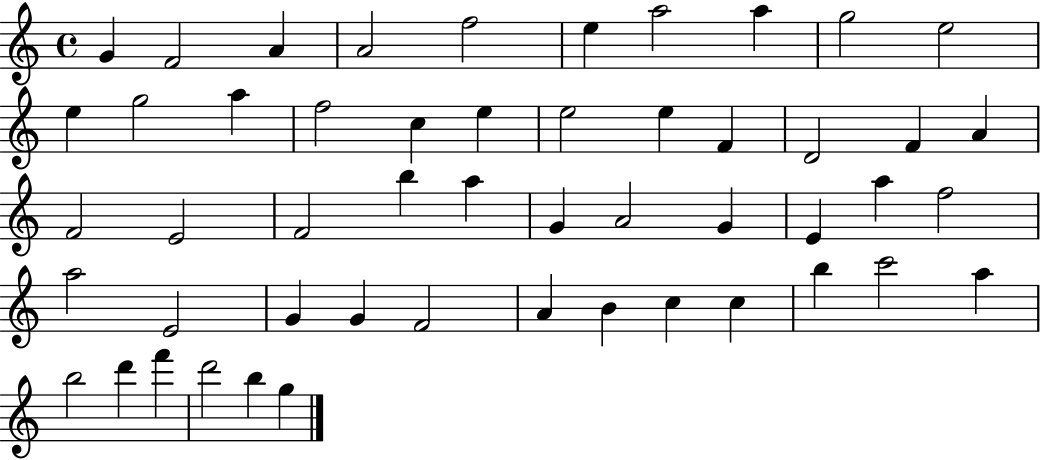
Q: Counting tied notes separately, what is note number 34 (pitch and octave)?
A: A5